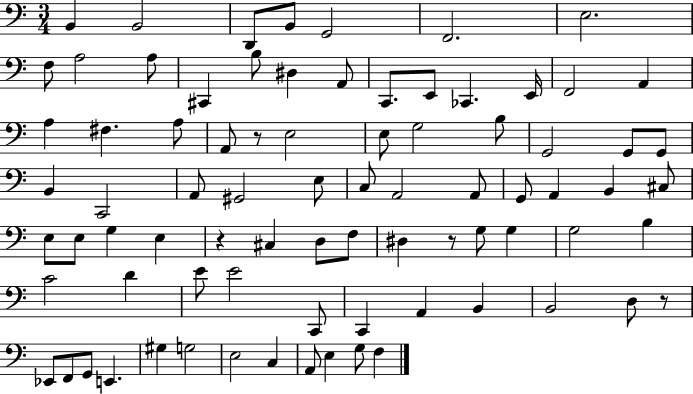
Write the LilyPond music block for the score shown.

{
  \clef bass
  \numericTimeSignature
  \time 3/4
  \key c \major
  b,4 b,2 | d,8 b,8 g,2 | f,2. | e2. | \break f8 a2 a8 | cis,4 b8 dis4 a,8 | c,8. e,8 ces,4. e,16 | f,2 a,4 | \break a4 fis4. a8 | a,8 r8 e2 | e8 g2 b8 | g,2 g,8 g,8 | \break b,4 c,2 | a,8 gis,2 e8 | c8 a,2 a,8 | g,8 a,4 b,4 cis8 | \break e8 e8 g4 e4 | r4 cis4 d8 f8 | dis4 r8 g8 g4 | g2 b4 | \break c'2 d'4 | e'8 e'2 c,8 | c,4 a,4 b,4 | b,2 d8 r8 | \break ees,8 f,8 g,8 e,4. | gis4 g2 | e2 c4 | a,8 e4 g8 f4 | \break \bar "|."
}